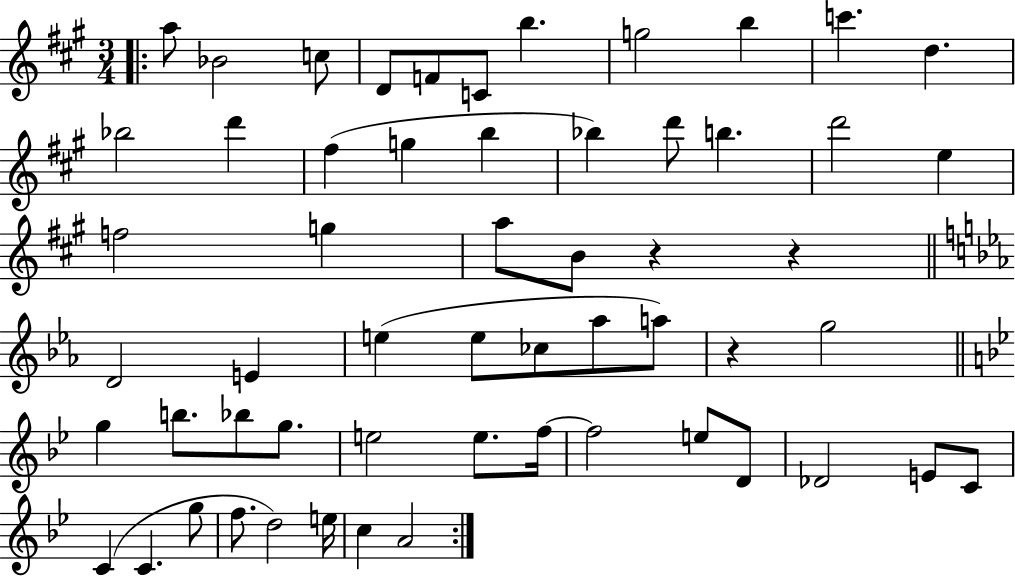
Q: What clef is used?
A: treble